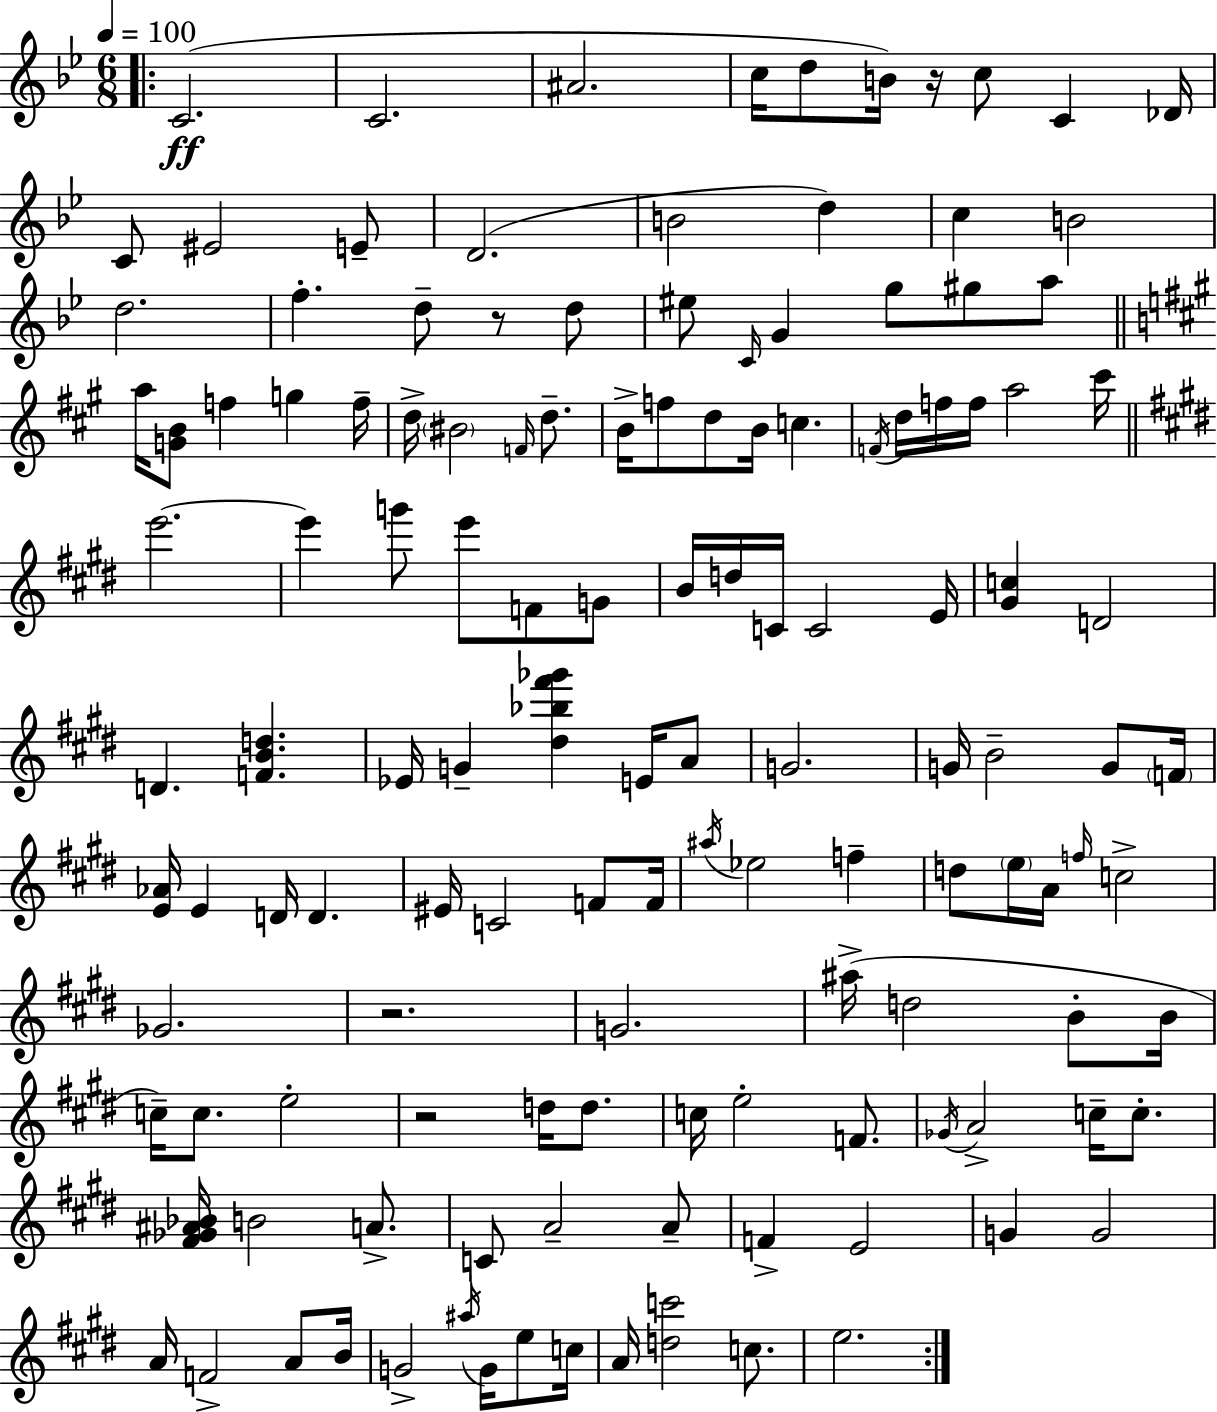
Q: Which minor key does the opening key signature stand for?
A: G minor